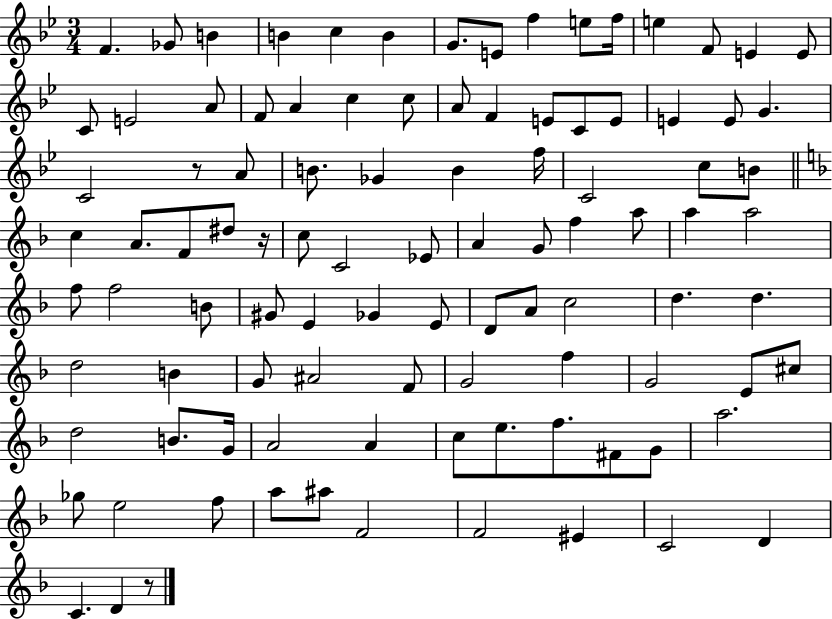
F4/q. Gb4/e B4/q B4/q C5/q B4/q G4/e. E4/e F5/q E5/e F5/s E5/q F4/e E4/q E4/e C4/e E4/h A4/e F4/e A4/q C5/q C5/e A4/e F4/q E4/e C4/e E4/e E4/q E4/e G4/q. C4/h R/e A4/e B4/e. Gb4/q B4/q F5/s C4/h C5/e B4/e C5/q A4/e. F4/e D#5/e R/s C5/e C4/h Eb4/e A4/q G4/e F5/q A5/e A5/q A5/h F5/e F5/h B4/e G#4/e E4/q Gb4/q E4/e D4/e A4/e C5/h D5/q. D5/q. D5/h B4/q G4/e A#4/h F4/e G4/h F5/q G4/h E4/e C#5/e D5/h B4/e. G4/s A4/h A4/q C5/e E5/e. F5/e. F#4/e G4/e A5/h. Gb5/e E5/h F5/e A5/e A#5/e F4/h F4/h E#4/q C4/h D4/q C4/q. D4/q R/e